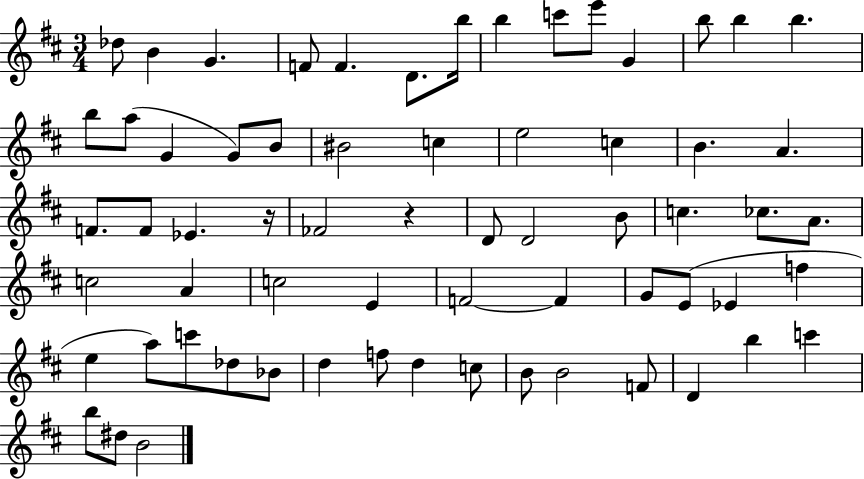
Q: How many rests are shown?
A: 2